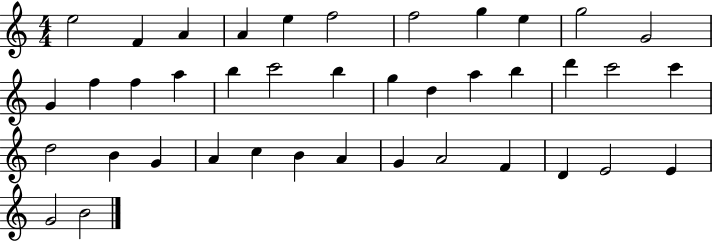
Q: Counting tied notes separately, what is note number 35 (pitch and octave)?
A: F4